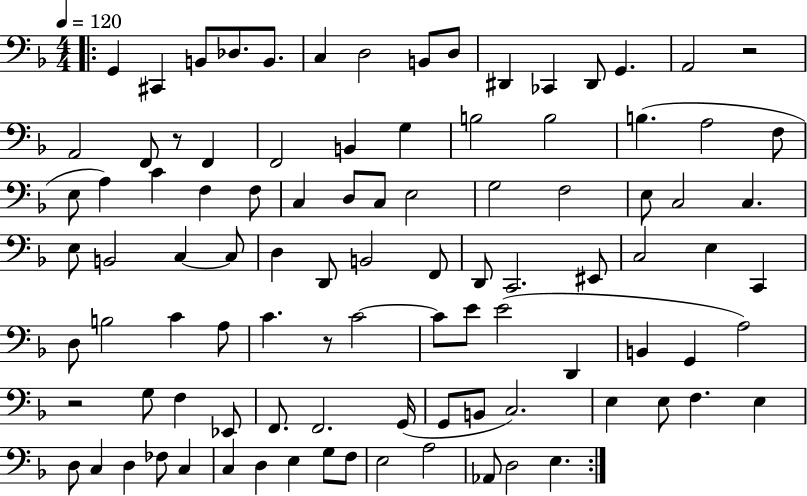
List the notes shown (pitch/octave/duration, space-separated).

G2/q C#2/q B2/e Db3/e. B2/e. C3/q D3/h B2/e D3/e D#2/q Cb2/q D#2/e G2/q. A2/h R/h A2/h F2/e R/e F2/q F2/h B2/q G3/q B3/h B3/h B3/q. A3/h F3/e E3/e A3/q C4/q F3/q F3/e C3/q D3/e C3/e E3/h G3/h F3/h E3/e C3/h C3/q. E3/e B2/h C3/q C3/e D3/q D2/e B2/h F2/e D2/e C2/h. E#2/e C3/h E3/q C2/q D3/e B3/h C4/q A3/e C4/q. R/e C4/h C4/e E4/e E4/h D2/q B2/q G2/q A3/h R/h G3/e F3/q Eb2/e F2/e. F2/h. G2/s G2/e B2/e C3/h. E3/q E3/e F3/q. E3/q D3/e C3/q D3/q Fb3/e C3/q C3/q D3/q E3/q G3/e F3/e E3/h A3/h Ab2/e D3/h E3/q.